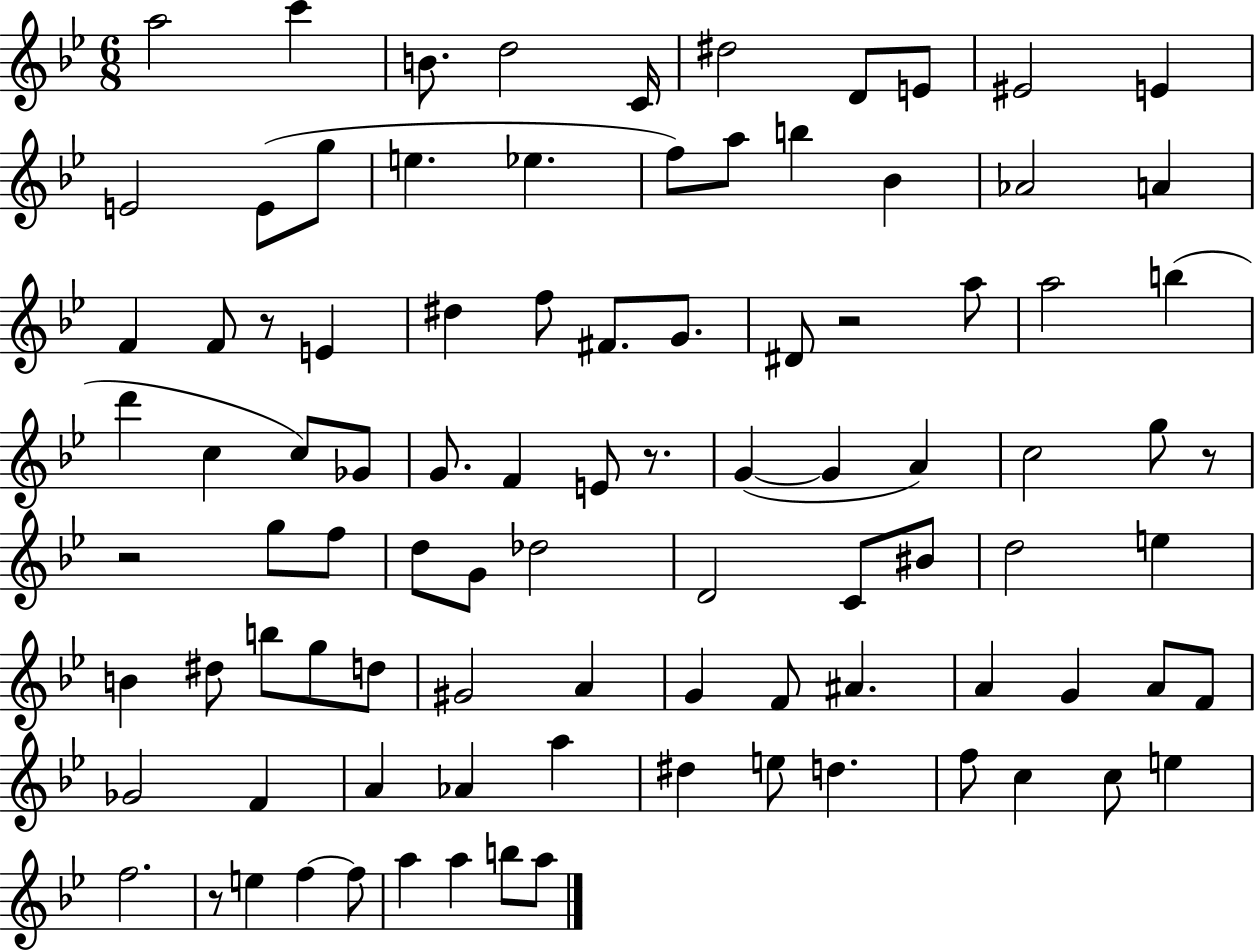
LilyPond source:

{
  \clef treble
  \numericTimeSignature
  \time 6/8
  \key bes \major
  a''2 c'''4 | b'8. d''2 c'16 | dis''2 d'8 e'8 | eis'2 e'4 | \break e'2 e'8( g''8 | e''4. ees''4. | f''8) a''8 b''4 bes'4 | aes'2 a'4 | \break f'4 f'8 r8 e'4 | dis''4 f''8 fis'8. g'8. | dis'8 r2 a''8 | a''2 b''4( | \break d'''4 c''4 c''8) ges'8 | g'8. f'4 e'8 r8. | g'4~( g'4 a'4) | c''2 g''8 r8 | \break r2 g''8 f''8 | d''8 g'8 des''2 | d'2 c'8 bis'8 | d''2 e''4 | \break b'4 dis''8 b''8 g''8 d''8 | gis'2 a'4 | g'4 f'8 ais'4. | a'4 g'4 a'8 f'8 | \break ges'2 f'4 | a'4 aes'4 a''4 | dis''4 e''8 d''4. | f''8 c''4 c''8 e''4 | \break f''2. | r8 e''4 f''4~ f''8 | a''4 a''4 b''8 a''8 | \bar "|."
}